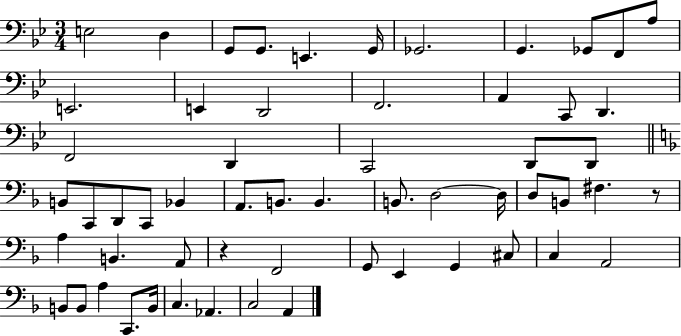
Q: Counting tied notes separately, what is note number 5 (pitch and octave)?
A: E2